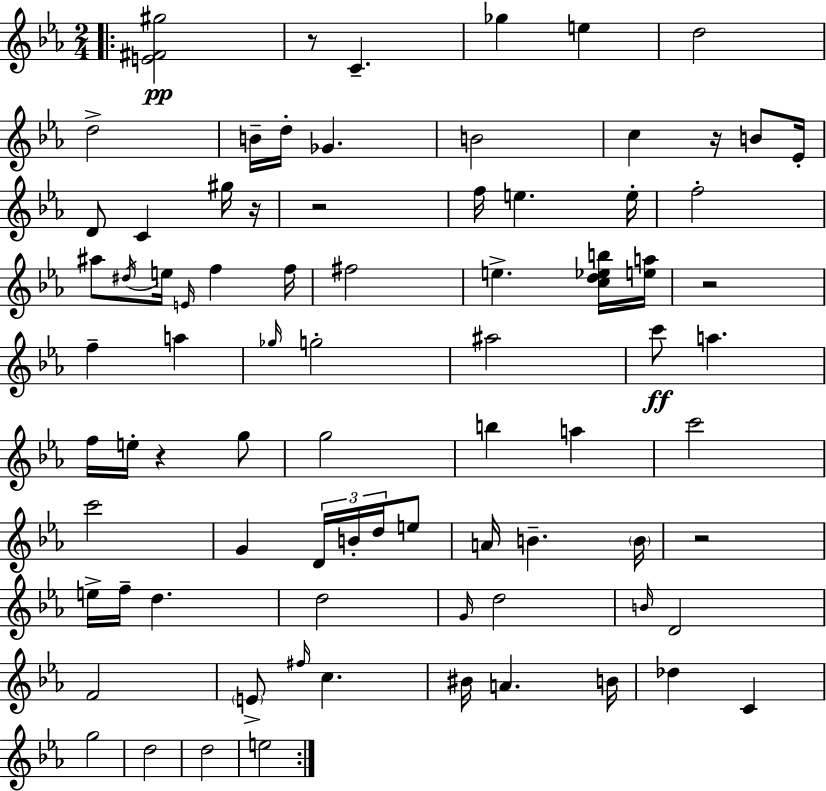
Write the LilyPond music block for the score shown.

{
  \clef treble
  \numericTimeSignature
  \time 2/4
  \key ees \major
  \repeat volta 2 { \bar ".|:" <e' fis' gis''>2\pp | r8 c'4.-- | ges''4 e''4 | d''2 | \break d''2-> | b'16-- d''16-. ges'4. | b'2 | c''4 r16 b'8 ees'16-. | \break d'8 c'4 gis''16 r16 | r2 | f''16 e''4. e''16-. | f''2-. | \break ais''8 \acciaccatura { dis''16 } e''16 \grace { e'16 } f''4 f''16 | fis''2 | e''4.-> <c'' d'' ees'' b''>16 <e'' a''>16 | r2 | \break f''4-- a''4 | \grace { ges''16 } g''2-. | ais''2 | c'''8\ff a''4. | \break f''16 e''16-. r4 g''8 | g''2 | b''4 a''4 | c'''2 | \break c'''2 | g'4 \tuplet 3/2 { d'16 b'16-. d''16 } e''8 | a'16 b'4.-- \parenthesize b'16 | r2 | \break e''16-> f''16-- d''4. | d''2 | \grace { g'16 } d''2 | \grace { b'16 } d'2 | \break f'2 | \parenthesize e'8-> \grace { fis''16 } c''4. | bis'16 a'4. b'16 | des''4 c'4 | \break g''2 | d''2 | d''2 | e''2 | \break }
}